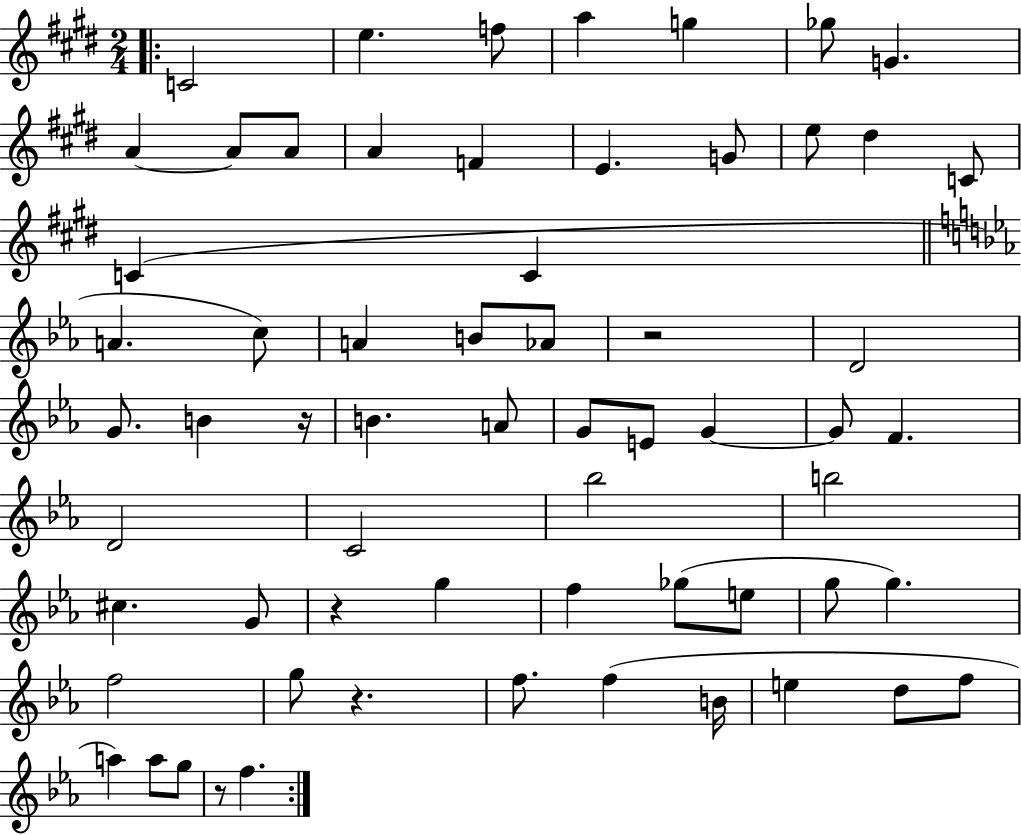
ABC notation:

X:1
T:
M:2/4
L:1/8
K:E
|: =C4 | e3 =f | a2 =g2 | _g =G3 |
A2- A A | A2 =F2 | E3 =G | e d2 =C |
(=C2 =C2 ||
K:Cm
=A3 c) | =A2 =B _A | z4 | D4 |
G3/2 =B2 z/2 | =B3 =A | G =E G2- | G F3 |
D4 | C4 | b4 | =b4 |
^c3 G | z2 g2 | f2 (_g =e | g g3) |
f4 | g z3 | f3/2 (f2 =B/2 | =e2 d f |
=a2) =a g | z f3 :|